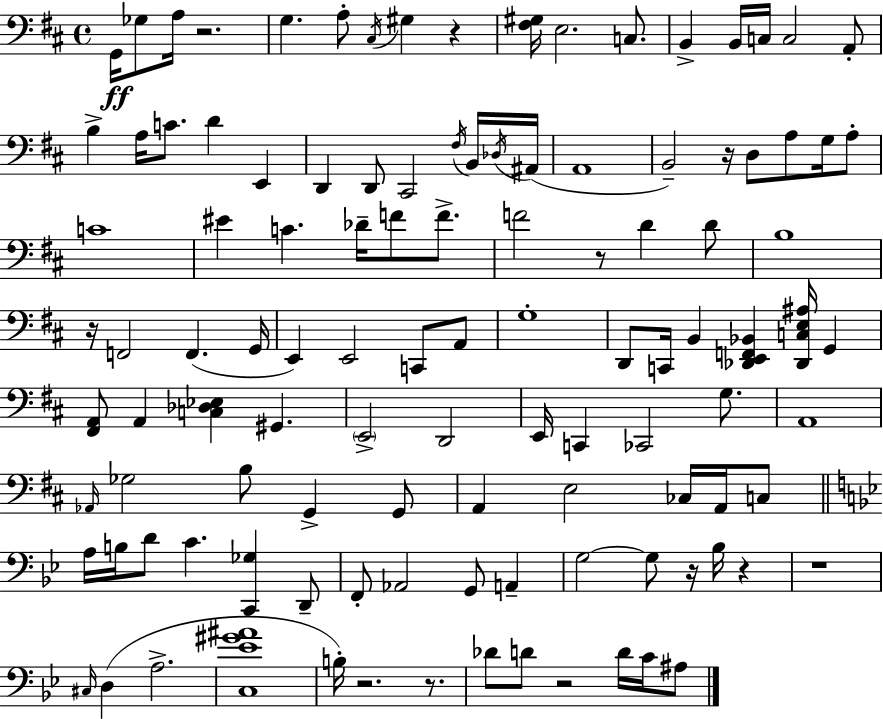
G2/s Gb3/e A3/s R/h. G3/q. A3/e {C#3/s} G#3/q R/q [F#3,G#3]/s E3/h. C3/e. B2/q B2/s C3/s C3/h A2/e B3/q A3/s C4/e. D4/q E2/q D2/q D2/e C#2/h {F#3/s} B2/s {Db3/s} A#2/s A2/w B2/h R/s D3/e A3/e G3/s A3/e C4/w E#4/q C4/q. Db4/s F4/e F4/e. F4/h R/e D4/q D4/e B3/w R/s F2/h F2/q. G2/s E2/q E2/h C2/e A2/e G3/w D2/e C2/s B2/q [Db2,E2,F2,Bb2]/q [Db2,C3,E3,A#3]/s G2/q [F#2,A2]/e A2/q [C3,Db3,Eb3]/q G#2/q. E2/h D2/h E2/s C2/q Cb2/h G3/e. A2/w {Ab2/s} Gb3/h B3/e G2/q G2/e A2/q E3/h Cb3/s A2/s C3/e A3/s B3/s D4/e C4/q. [C2,Gb3]/q D2/e F2/e Ab2/h G2/e A2/q G3/h G3/e R/s Bb3/s R/q R/w {C#3/s} D3/q A3/h. [C3,Eb4,G#4,A#4]/w B3/s R/h. R/e. Db4/e D4/e R/h D4/s C4/s A#3/e